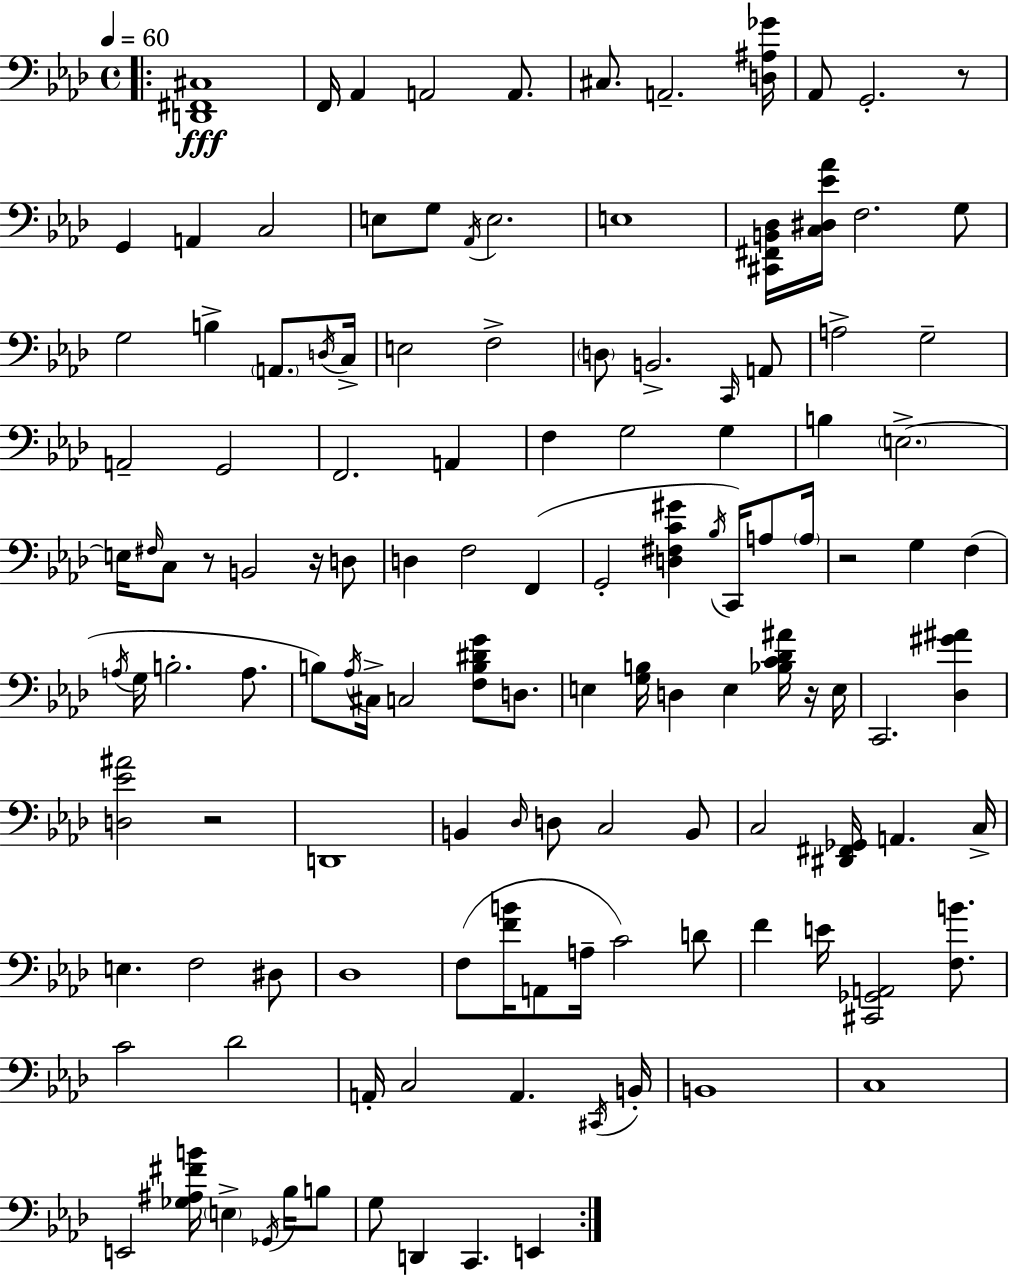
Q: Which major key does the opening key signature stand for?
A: Ab major